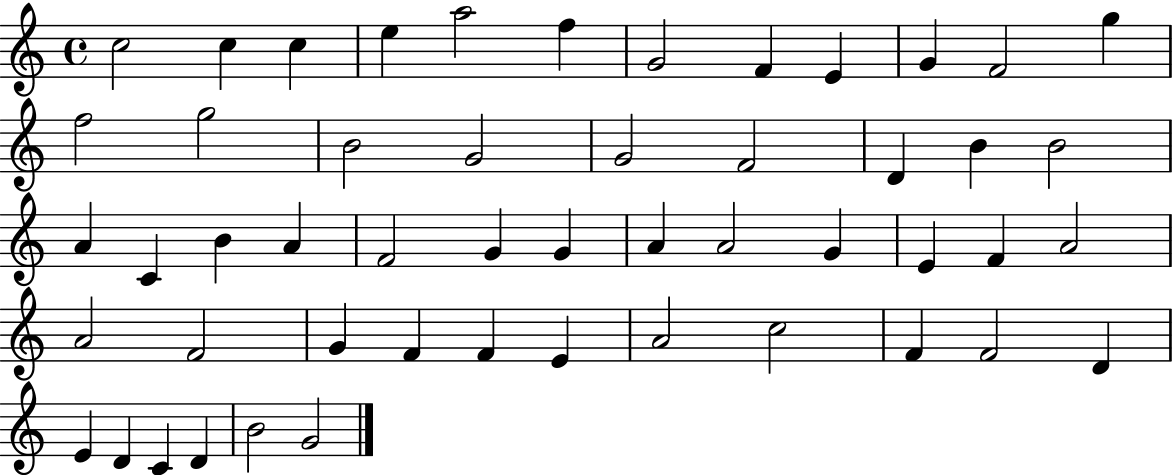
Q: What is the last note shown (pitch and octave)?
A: G4